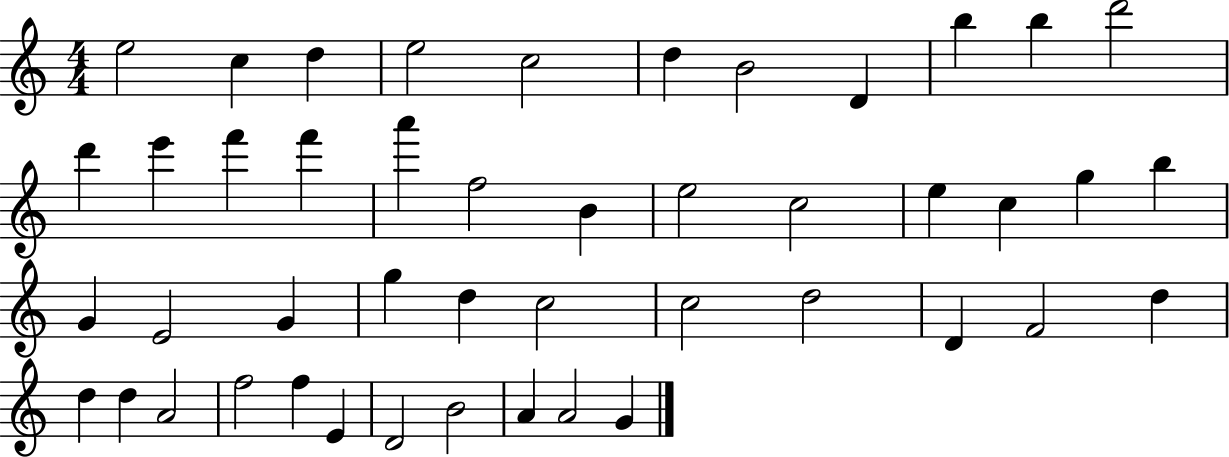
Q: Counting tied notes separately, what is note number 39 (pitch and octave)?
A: F5